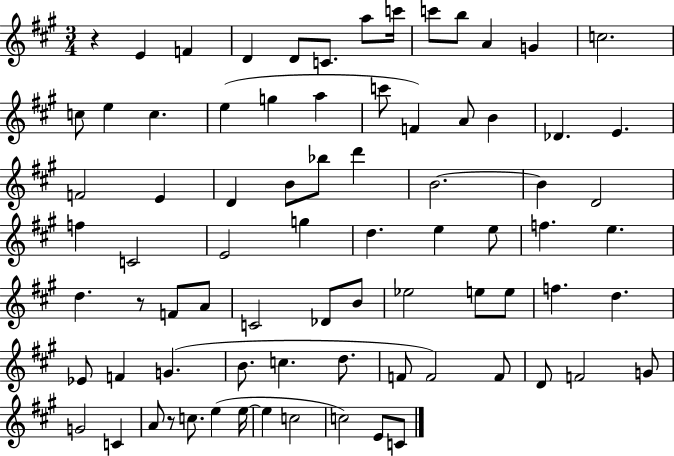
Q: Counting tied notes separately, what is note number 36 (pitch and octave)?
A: E4